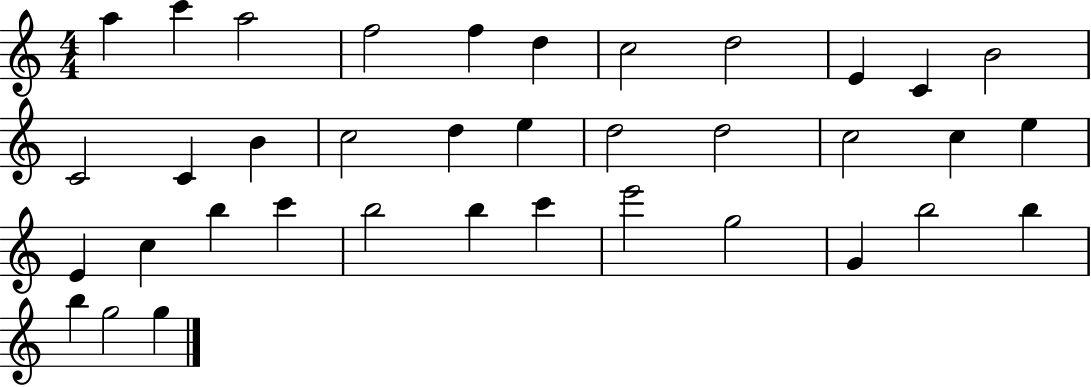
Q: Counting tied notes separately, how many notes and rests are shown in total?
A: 37